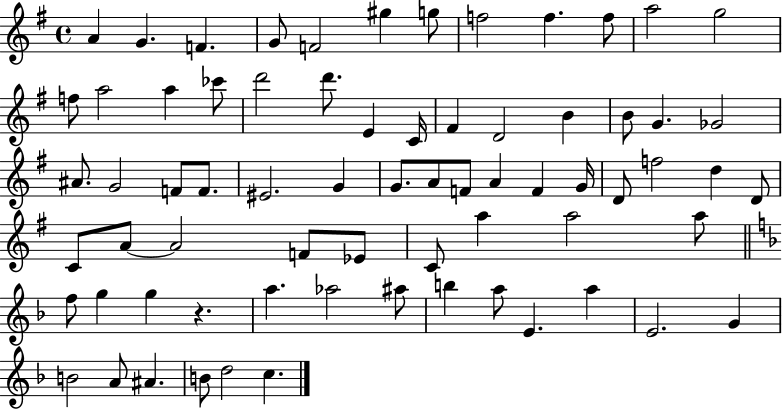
{
  \clef treble
  \time 4/4
  \defaultTimeSignature
  \key g \major
  a'4 g'4. f'4. | g'8 f'2 gis''4 g''8 | f''2 f''4. f''8 | a''2 g''2 | \break f''8 a''2 a''4 ces'''8 | d'''2 d'''8. e'4 c'16 | fis'4 d'2 b'4 | b'8 g'4. ges'2 | \break ais'8. g'2 f'8 f'8. | eis'2. g'4 | g'8. a'8 f'8 a'4 f'4 g'16 | d'8 f''2 d''4 d'8 | \break c'8 a'8~ a'2 f'8 ees'8 | c'8 a''4 a''2 a''8 | \bar "||" \break \key d \minor f''8 g''4 g''4 r4. | a''4. aes''2 ais''8 | b''4 a''8 e'4. a''4 | e'2. g'4 | \break b'2 a'8 ais'4. | b'8 d''2 c''4. | \bar "|."
}